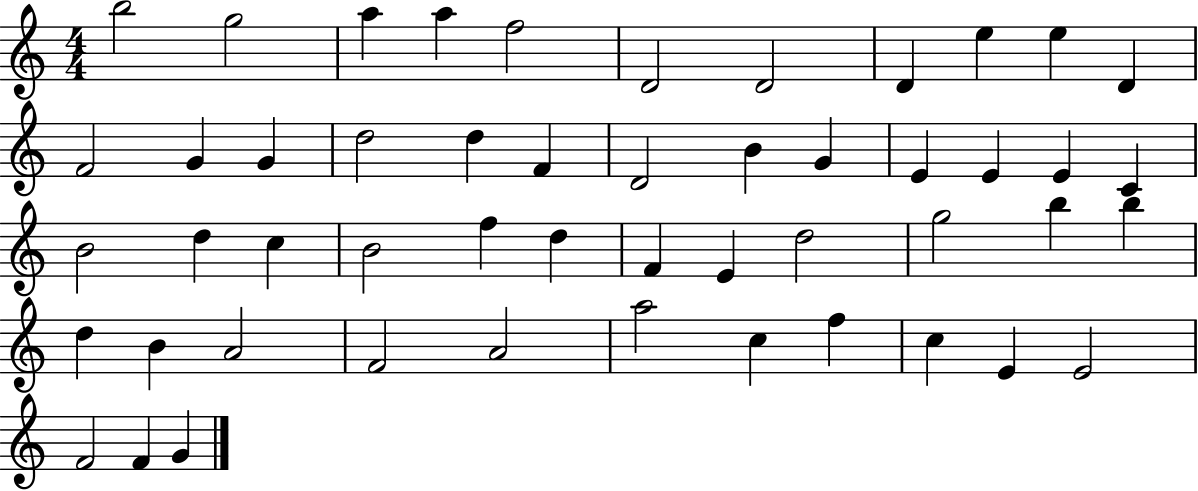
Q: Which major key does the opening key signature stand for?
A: C major